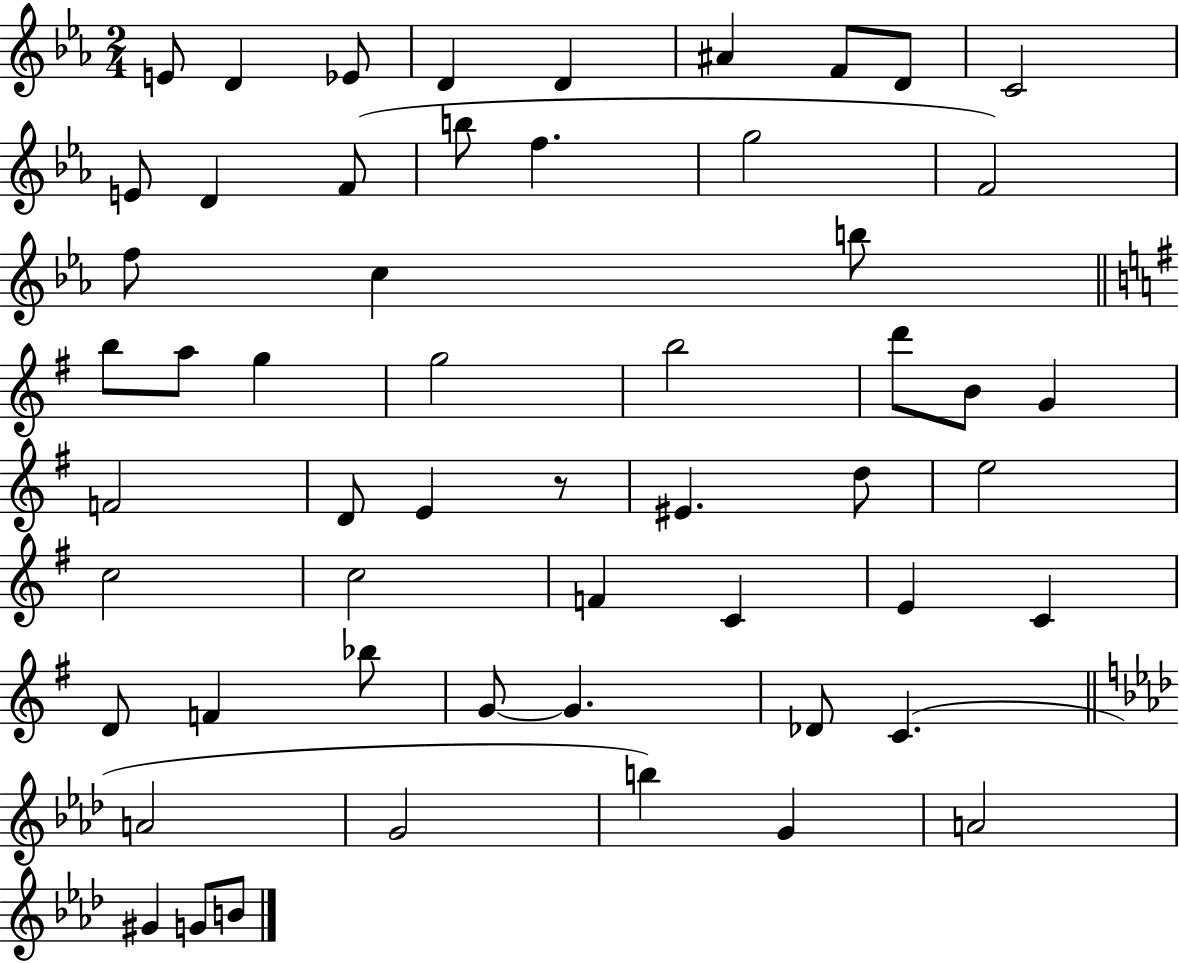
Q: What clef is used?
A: treble